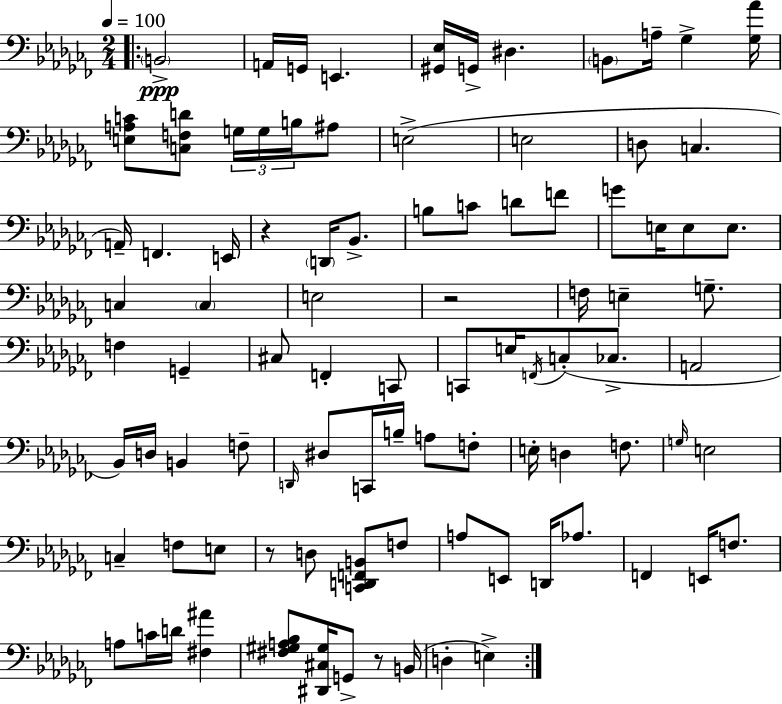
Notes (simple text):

B2/h A2/s G2/s E2/q. [G#2,Eb3]/s G2/s D#3/q. B2/e A3/s Gb3/q [Gb3,Ab4]/s [E3,A3,C4]/e [C3,F3,D4]/e 3(G3/s G3/s B3/s) A#3/e E3/h E3/h D3/e C3/q. A2/s F2/q. E2/s R/q D2/s Bb2/e. B3/e C4/e D4/e F4/e G4/e E3/s E3/e E3/e. C3/q C3/q E3/h R/h F3/s E3/q G3/e. F3/q G2/q C#3/e F2/q C2/e C2/e E3/s {F2/s} C3/e Cb3/e. A2/h Bb2/s D3/s B2/q F3/e {D2/s} D#3/e C2/s B3/s A3/e F3/e E3/s D3/q F3/e. {G3/s} E3/h C3/q F3/e E3/e R/e D3/e [C2,D2,F2,B2]/e F3/e A3/e E2/e D2/s Ab3/e. F2/q E2/s F3/e. A3/e C4/s D4/s [F#3,A#4]/q [F#3,G#3,A3,Bb3]/e [D#2,C#3,G#3]/s G2/e R/e B2/s D3/q E3/q